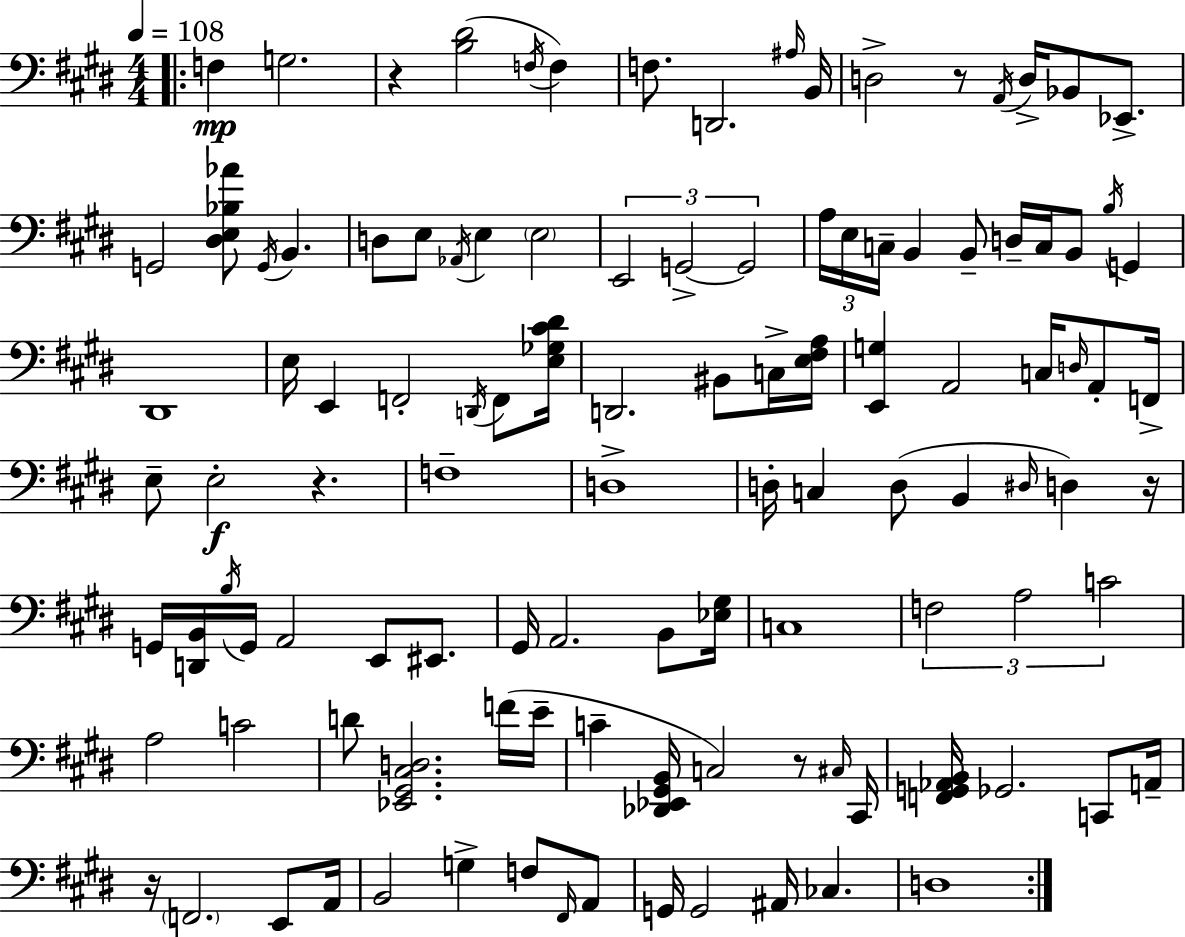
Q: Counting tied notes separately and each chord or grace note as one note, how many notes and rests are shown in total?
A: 112